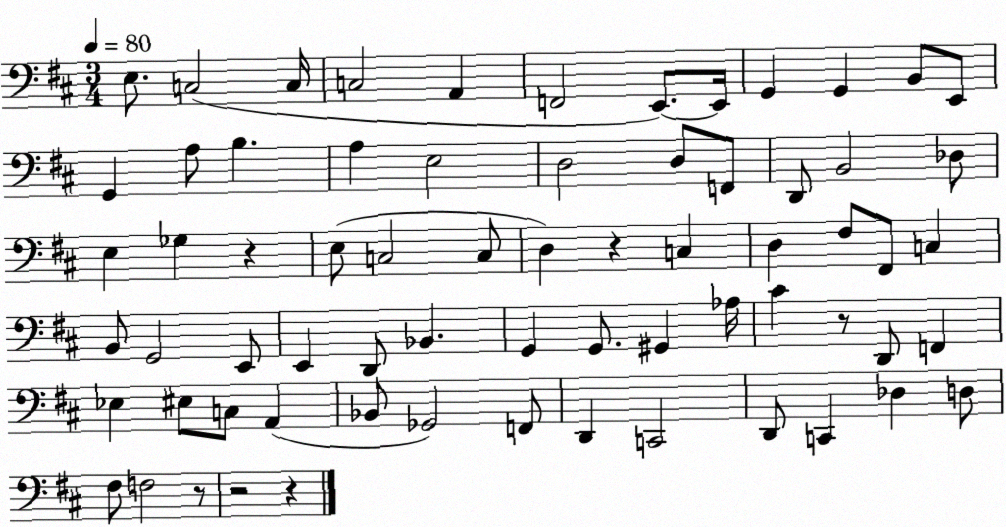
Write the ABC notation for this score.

X:1
T:
M:3/4
L:1/8
Q:1/4=80
K:D clef=bass
E,3/2 (=C,4 =C,/2 | =C,4 A,,2 | =F,,4 E,,3/2-) E,,/2 | G,,2 G,,2 B,, E,, |
G,,2 A, B,3 | A,2 E,4 | D,4 D, =F,, | D,, B,,4 _D, |
E,2 _G,2 z2 | (E, =C,4 =C, | D,2) z2 =C,2 | D,2 F, F,, =C,2 |
B,, G,,4 E,, | E,,2 D,, _B,,3 | G,,2 G,,3/2 ^G,,2 _A,/2 | C2 z D,, =F,,2 |
_E,2 ^E, =C, (A,,2 | _B,, _G,,4) =F,, | D,,2 =C,,4 | D,, =C,,2 _D,2 =D, |
F, =F,4 z | z4 z2 |]